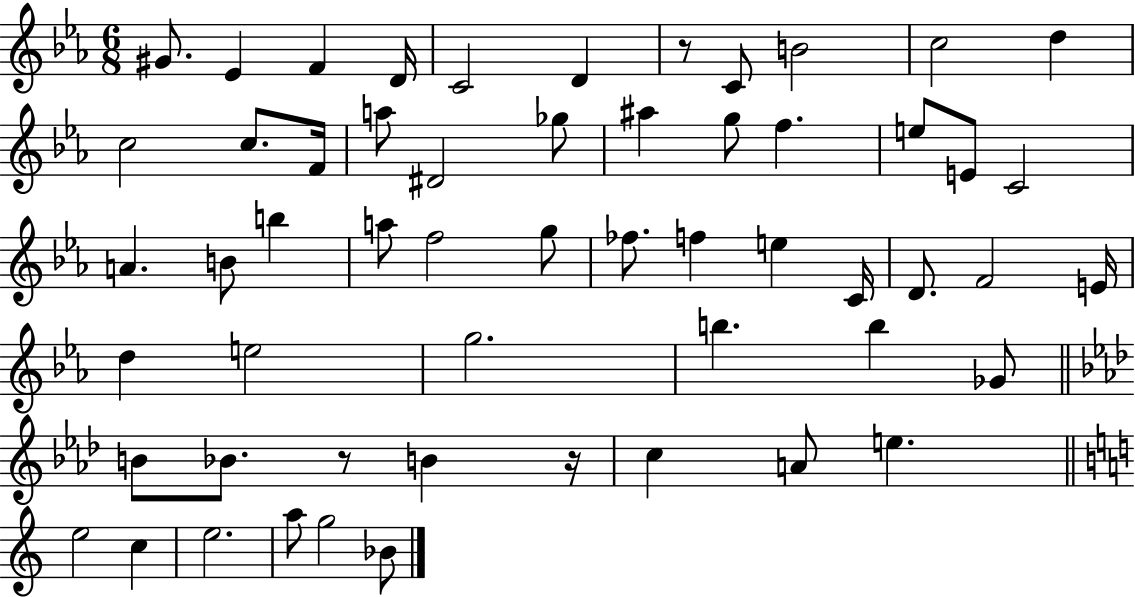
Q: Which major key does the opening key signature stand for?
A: Eb major